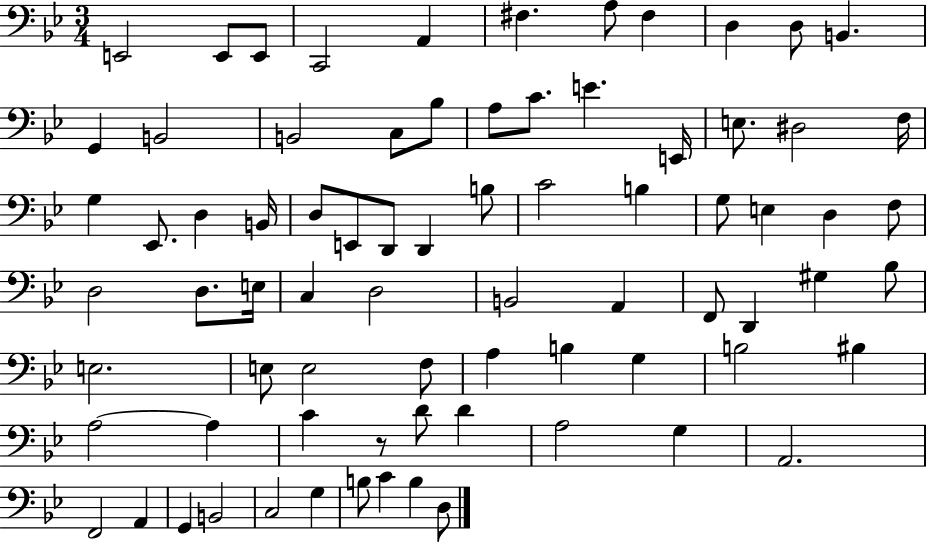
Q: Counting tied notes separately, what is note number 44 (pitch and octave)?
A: B2